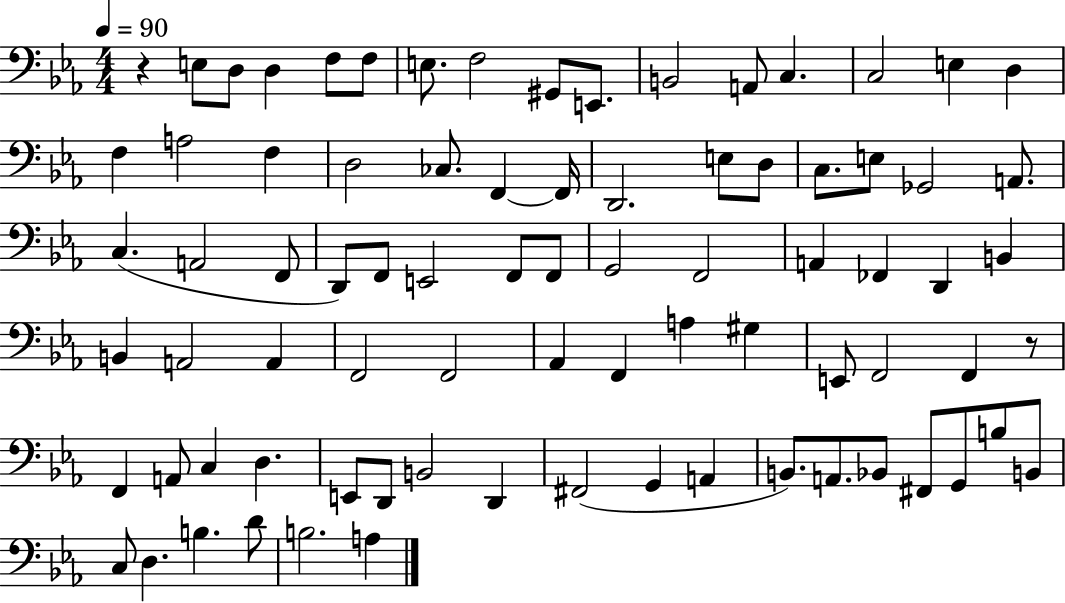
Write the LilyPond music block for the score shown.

{
  \clef bass
  \numericTimeSignature
  \time 4/4
  \key ees \major
  \tempo 4 = 90
  r4 e8 d8 d4 f8 f8 | e8. f2 gis,8 e,8. | b,2 a,8 c4. | c2 e4 d4 | \break f4 a2 f4 | d2 ces8. f,4~ f,16 | d,2. e8 d8 | c8. e8 ges,2 a,8. | \break c4.( a,2 f,8 | d,8) f,8 e,2 f,8 f,8 | g,2 f,2 | a,4 fes,4 d,4 b,4 | \break b,4 a,2 a,4 | f,2 f,2 | aes,4 f,4 a4 gis4 | e,8 f,2 f,4 r8 | \break f,4 a,8 c4 d4. | e,8 d,8 b,2 d,4 | fis,2( g,4 a,4 | b,8.) a,8. bes,8 fis,8 g,8 b8 b,8 | \break c8 d4. b4. d'8 | b2. a4 | \bar "|."
}